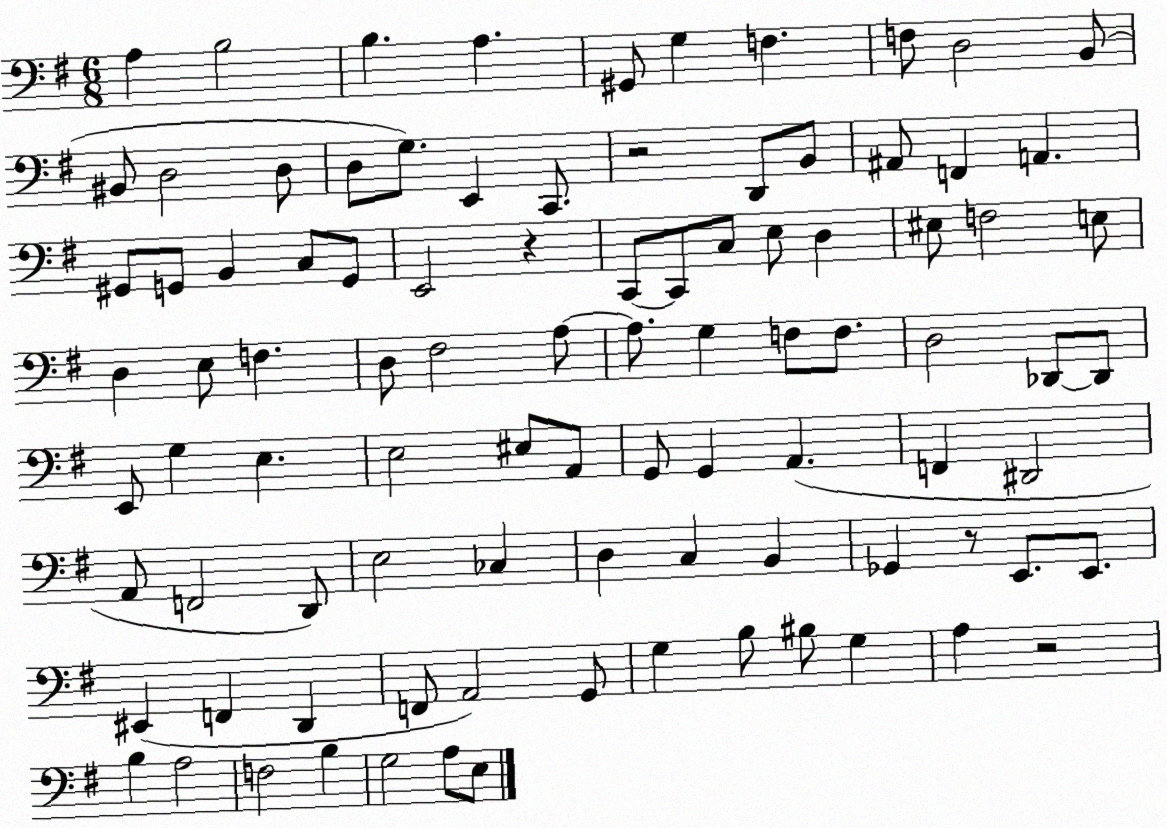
X:1
T:
M:6/8
L:1/8
K:G clef=bass
A,2 B,4 | B,3 A,3 | ^G,, =G,2 =F,3 | =F, D,4 (B,, |
^B,, D,4 D, | D, G,3/2) E,,2 C,,3/2 | z4 D,, B,, | ^A,, =F,,2 =A,,3 |
^G,, =G,, B,,2 C, =G,, | E,,4 z2 | C,,- C,, C, E, D,2 | ^E, =F,4 =E, |
D,2 E, =F,3 | D, F,4 A,- | A,3/2 G,2 =F, =F,3/2 | D,4 _D,,- _D,, |
E,, G,2 E,3 | E,4 ^E, A,, | G,, G,,2 (A,,3 | =F,,2 ^D,,4 |
A,, =F,,4 D,,) | E,4 _C,2 | D,2 C,2 B,,2 | _G,,2 z E,,3/2 E,,3/2 |
(^E,,2 =F,,2 D,,2 | =F,, A,,4) G,, | G,2 B, ^B, G,2 | A,2 z4 |
B,2 A,4 | =F,4 B,2 | G,4 A, E, |]